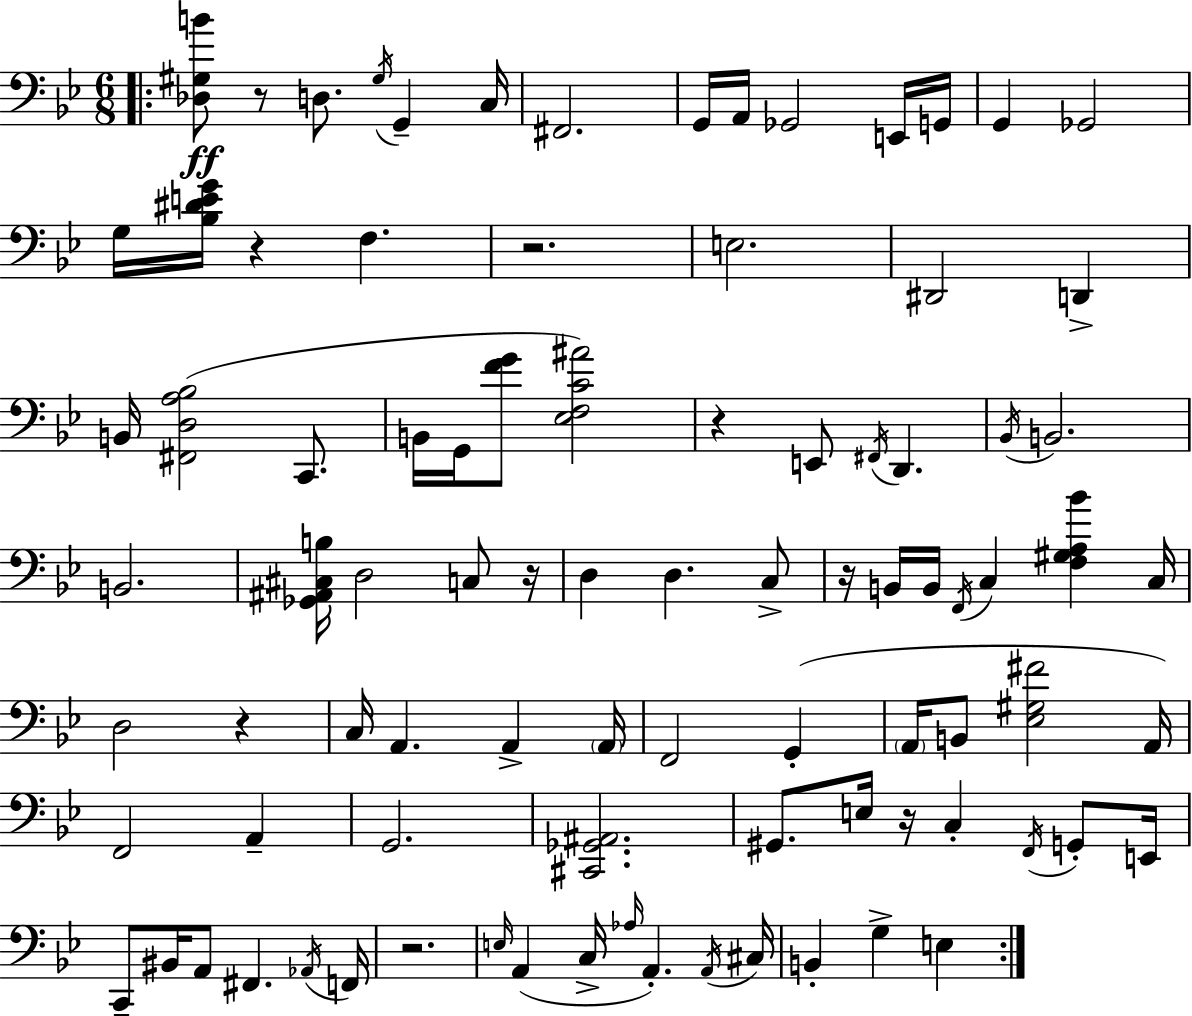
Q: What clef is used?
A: bass